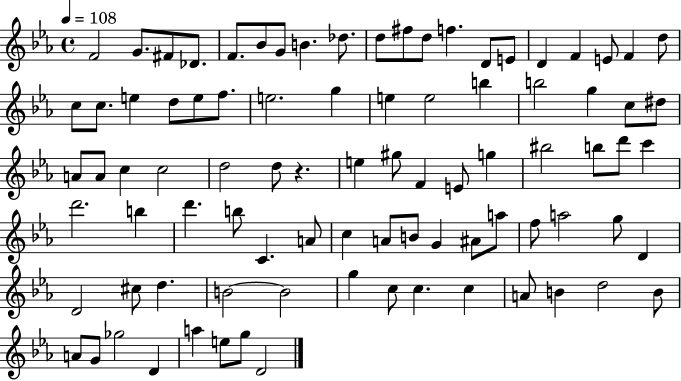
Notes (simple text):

F4/h G4/e. F#4/e Db4/e. F4/e. Bb4/e G4/e B4/q. Db5/e. D5/e F#5/e D5/e F5/q. D4/e E4/e D4/q F4/q E4/e F4/q D5/e C5/e C5/e. E5/q D5/e E5/e F5/e. E5/h. G5/q E5/q E5/h B5/q B5/h G5/q C5/e D#5/e A4/e A4/e C5/q C5/h D5/h D5/e R/q. E5/q G#5/e F4/q E4/e G5/q B#5/h B5/e D6/e C6/q D6/h. B5/q D6/q. B5/e C4/q. A4/e C5/q A4/e B4/e G4/q A#4/e A5/e F5/e A5/h G5/e D4/q D4/h C#5/e D5/q. B4/h B4/h G5/q C5/e C5/q. C5/q A4/e B4/q D5/h B4/e A4/e G4/e Gb5/h D4/q A5/q E5/e G5/e D4/h